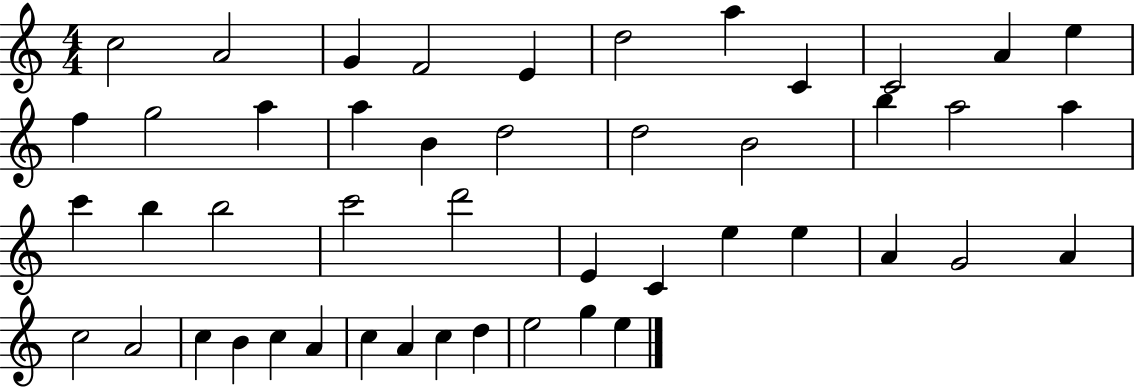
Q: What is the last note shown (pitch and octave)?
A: E5